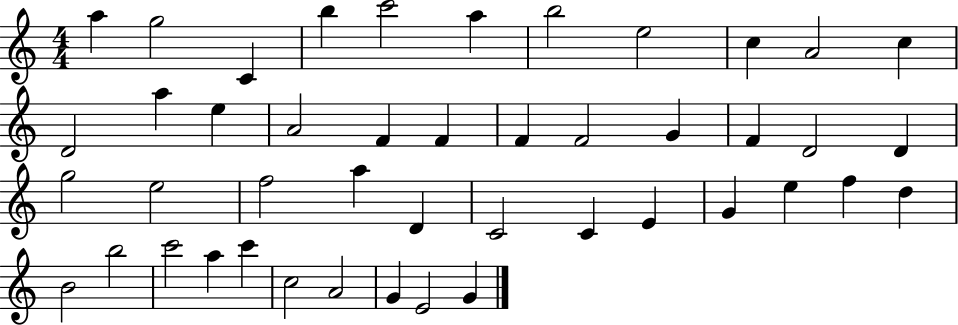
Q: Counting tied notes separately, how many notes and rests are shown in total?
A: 45